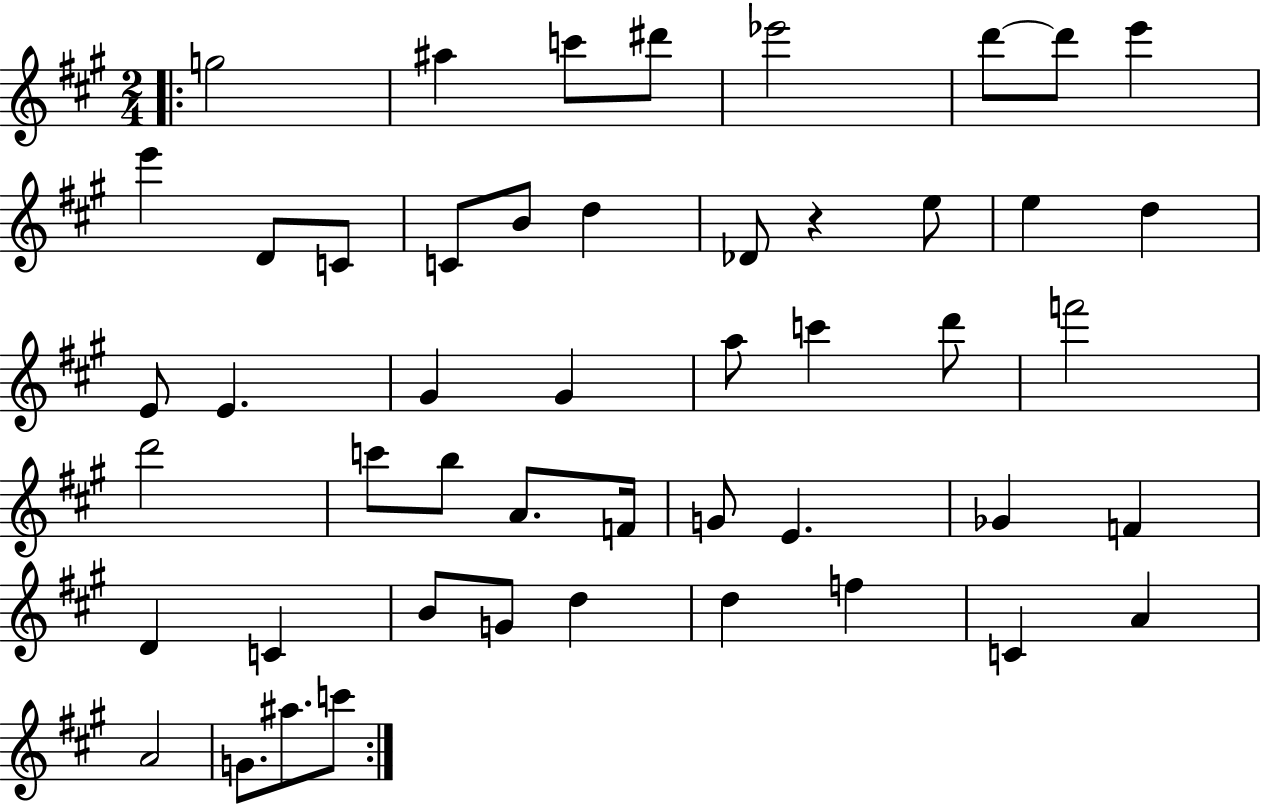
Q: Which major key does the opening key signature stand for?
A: A major